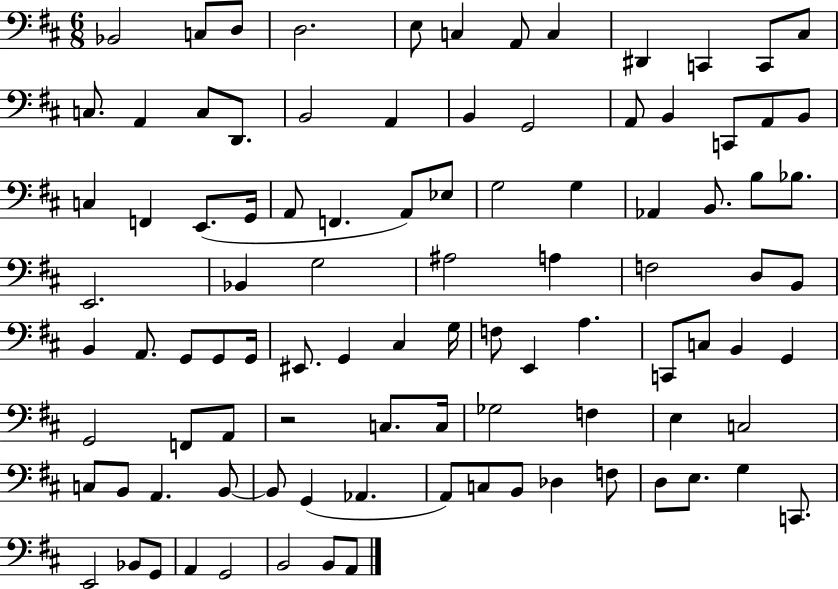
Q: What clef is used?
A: bass